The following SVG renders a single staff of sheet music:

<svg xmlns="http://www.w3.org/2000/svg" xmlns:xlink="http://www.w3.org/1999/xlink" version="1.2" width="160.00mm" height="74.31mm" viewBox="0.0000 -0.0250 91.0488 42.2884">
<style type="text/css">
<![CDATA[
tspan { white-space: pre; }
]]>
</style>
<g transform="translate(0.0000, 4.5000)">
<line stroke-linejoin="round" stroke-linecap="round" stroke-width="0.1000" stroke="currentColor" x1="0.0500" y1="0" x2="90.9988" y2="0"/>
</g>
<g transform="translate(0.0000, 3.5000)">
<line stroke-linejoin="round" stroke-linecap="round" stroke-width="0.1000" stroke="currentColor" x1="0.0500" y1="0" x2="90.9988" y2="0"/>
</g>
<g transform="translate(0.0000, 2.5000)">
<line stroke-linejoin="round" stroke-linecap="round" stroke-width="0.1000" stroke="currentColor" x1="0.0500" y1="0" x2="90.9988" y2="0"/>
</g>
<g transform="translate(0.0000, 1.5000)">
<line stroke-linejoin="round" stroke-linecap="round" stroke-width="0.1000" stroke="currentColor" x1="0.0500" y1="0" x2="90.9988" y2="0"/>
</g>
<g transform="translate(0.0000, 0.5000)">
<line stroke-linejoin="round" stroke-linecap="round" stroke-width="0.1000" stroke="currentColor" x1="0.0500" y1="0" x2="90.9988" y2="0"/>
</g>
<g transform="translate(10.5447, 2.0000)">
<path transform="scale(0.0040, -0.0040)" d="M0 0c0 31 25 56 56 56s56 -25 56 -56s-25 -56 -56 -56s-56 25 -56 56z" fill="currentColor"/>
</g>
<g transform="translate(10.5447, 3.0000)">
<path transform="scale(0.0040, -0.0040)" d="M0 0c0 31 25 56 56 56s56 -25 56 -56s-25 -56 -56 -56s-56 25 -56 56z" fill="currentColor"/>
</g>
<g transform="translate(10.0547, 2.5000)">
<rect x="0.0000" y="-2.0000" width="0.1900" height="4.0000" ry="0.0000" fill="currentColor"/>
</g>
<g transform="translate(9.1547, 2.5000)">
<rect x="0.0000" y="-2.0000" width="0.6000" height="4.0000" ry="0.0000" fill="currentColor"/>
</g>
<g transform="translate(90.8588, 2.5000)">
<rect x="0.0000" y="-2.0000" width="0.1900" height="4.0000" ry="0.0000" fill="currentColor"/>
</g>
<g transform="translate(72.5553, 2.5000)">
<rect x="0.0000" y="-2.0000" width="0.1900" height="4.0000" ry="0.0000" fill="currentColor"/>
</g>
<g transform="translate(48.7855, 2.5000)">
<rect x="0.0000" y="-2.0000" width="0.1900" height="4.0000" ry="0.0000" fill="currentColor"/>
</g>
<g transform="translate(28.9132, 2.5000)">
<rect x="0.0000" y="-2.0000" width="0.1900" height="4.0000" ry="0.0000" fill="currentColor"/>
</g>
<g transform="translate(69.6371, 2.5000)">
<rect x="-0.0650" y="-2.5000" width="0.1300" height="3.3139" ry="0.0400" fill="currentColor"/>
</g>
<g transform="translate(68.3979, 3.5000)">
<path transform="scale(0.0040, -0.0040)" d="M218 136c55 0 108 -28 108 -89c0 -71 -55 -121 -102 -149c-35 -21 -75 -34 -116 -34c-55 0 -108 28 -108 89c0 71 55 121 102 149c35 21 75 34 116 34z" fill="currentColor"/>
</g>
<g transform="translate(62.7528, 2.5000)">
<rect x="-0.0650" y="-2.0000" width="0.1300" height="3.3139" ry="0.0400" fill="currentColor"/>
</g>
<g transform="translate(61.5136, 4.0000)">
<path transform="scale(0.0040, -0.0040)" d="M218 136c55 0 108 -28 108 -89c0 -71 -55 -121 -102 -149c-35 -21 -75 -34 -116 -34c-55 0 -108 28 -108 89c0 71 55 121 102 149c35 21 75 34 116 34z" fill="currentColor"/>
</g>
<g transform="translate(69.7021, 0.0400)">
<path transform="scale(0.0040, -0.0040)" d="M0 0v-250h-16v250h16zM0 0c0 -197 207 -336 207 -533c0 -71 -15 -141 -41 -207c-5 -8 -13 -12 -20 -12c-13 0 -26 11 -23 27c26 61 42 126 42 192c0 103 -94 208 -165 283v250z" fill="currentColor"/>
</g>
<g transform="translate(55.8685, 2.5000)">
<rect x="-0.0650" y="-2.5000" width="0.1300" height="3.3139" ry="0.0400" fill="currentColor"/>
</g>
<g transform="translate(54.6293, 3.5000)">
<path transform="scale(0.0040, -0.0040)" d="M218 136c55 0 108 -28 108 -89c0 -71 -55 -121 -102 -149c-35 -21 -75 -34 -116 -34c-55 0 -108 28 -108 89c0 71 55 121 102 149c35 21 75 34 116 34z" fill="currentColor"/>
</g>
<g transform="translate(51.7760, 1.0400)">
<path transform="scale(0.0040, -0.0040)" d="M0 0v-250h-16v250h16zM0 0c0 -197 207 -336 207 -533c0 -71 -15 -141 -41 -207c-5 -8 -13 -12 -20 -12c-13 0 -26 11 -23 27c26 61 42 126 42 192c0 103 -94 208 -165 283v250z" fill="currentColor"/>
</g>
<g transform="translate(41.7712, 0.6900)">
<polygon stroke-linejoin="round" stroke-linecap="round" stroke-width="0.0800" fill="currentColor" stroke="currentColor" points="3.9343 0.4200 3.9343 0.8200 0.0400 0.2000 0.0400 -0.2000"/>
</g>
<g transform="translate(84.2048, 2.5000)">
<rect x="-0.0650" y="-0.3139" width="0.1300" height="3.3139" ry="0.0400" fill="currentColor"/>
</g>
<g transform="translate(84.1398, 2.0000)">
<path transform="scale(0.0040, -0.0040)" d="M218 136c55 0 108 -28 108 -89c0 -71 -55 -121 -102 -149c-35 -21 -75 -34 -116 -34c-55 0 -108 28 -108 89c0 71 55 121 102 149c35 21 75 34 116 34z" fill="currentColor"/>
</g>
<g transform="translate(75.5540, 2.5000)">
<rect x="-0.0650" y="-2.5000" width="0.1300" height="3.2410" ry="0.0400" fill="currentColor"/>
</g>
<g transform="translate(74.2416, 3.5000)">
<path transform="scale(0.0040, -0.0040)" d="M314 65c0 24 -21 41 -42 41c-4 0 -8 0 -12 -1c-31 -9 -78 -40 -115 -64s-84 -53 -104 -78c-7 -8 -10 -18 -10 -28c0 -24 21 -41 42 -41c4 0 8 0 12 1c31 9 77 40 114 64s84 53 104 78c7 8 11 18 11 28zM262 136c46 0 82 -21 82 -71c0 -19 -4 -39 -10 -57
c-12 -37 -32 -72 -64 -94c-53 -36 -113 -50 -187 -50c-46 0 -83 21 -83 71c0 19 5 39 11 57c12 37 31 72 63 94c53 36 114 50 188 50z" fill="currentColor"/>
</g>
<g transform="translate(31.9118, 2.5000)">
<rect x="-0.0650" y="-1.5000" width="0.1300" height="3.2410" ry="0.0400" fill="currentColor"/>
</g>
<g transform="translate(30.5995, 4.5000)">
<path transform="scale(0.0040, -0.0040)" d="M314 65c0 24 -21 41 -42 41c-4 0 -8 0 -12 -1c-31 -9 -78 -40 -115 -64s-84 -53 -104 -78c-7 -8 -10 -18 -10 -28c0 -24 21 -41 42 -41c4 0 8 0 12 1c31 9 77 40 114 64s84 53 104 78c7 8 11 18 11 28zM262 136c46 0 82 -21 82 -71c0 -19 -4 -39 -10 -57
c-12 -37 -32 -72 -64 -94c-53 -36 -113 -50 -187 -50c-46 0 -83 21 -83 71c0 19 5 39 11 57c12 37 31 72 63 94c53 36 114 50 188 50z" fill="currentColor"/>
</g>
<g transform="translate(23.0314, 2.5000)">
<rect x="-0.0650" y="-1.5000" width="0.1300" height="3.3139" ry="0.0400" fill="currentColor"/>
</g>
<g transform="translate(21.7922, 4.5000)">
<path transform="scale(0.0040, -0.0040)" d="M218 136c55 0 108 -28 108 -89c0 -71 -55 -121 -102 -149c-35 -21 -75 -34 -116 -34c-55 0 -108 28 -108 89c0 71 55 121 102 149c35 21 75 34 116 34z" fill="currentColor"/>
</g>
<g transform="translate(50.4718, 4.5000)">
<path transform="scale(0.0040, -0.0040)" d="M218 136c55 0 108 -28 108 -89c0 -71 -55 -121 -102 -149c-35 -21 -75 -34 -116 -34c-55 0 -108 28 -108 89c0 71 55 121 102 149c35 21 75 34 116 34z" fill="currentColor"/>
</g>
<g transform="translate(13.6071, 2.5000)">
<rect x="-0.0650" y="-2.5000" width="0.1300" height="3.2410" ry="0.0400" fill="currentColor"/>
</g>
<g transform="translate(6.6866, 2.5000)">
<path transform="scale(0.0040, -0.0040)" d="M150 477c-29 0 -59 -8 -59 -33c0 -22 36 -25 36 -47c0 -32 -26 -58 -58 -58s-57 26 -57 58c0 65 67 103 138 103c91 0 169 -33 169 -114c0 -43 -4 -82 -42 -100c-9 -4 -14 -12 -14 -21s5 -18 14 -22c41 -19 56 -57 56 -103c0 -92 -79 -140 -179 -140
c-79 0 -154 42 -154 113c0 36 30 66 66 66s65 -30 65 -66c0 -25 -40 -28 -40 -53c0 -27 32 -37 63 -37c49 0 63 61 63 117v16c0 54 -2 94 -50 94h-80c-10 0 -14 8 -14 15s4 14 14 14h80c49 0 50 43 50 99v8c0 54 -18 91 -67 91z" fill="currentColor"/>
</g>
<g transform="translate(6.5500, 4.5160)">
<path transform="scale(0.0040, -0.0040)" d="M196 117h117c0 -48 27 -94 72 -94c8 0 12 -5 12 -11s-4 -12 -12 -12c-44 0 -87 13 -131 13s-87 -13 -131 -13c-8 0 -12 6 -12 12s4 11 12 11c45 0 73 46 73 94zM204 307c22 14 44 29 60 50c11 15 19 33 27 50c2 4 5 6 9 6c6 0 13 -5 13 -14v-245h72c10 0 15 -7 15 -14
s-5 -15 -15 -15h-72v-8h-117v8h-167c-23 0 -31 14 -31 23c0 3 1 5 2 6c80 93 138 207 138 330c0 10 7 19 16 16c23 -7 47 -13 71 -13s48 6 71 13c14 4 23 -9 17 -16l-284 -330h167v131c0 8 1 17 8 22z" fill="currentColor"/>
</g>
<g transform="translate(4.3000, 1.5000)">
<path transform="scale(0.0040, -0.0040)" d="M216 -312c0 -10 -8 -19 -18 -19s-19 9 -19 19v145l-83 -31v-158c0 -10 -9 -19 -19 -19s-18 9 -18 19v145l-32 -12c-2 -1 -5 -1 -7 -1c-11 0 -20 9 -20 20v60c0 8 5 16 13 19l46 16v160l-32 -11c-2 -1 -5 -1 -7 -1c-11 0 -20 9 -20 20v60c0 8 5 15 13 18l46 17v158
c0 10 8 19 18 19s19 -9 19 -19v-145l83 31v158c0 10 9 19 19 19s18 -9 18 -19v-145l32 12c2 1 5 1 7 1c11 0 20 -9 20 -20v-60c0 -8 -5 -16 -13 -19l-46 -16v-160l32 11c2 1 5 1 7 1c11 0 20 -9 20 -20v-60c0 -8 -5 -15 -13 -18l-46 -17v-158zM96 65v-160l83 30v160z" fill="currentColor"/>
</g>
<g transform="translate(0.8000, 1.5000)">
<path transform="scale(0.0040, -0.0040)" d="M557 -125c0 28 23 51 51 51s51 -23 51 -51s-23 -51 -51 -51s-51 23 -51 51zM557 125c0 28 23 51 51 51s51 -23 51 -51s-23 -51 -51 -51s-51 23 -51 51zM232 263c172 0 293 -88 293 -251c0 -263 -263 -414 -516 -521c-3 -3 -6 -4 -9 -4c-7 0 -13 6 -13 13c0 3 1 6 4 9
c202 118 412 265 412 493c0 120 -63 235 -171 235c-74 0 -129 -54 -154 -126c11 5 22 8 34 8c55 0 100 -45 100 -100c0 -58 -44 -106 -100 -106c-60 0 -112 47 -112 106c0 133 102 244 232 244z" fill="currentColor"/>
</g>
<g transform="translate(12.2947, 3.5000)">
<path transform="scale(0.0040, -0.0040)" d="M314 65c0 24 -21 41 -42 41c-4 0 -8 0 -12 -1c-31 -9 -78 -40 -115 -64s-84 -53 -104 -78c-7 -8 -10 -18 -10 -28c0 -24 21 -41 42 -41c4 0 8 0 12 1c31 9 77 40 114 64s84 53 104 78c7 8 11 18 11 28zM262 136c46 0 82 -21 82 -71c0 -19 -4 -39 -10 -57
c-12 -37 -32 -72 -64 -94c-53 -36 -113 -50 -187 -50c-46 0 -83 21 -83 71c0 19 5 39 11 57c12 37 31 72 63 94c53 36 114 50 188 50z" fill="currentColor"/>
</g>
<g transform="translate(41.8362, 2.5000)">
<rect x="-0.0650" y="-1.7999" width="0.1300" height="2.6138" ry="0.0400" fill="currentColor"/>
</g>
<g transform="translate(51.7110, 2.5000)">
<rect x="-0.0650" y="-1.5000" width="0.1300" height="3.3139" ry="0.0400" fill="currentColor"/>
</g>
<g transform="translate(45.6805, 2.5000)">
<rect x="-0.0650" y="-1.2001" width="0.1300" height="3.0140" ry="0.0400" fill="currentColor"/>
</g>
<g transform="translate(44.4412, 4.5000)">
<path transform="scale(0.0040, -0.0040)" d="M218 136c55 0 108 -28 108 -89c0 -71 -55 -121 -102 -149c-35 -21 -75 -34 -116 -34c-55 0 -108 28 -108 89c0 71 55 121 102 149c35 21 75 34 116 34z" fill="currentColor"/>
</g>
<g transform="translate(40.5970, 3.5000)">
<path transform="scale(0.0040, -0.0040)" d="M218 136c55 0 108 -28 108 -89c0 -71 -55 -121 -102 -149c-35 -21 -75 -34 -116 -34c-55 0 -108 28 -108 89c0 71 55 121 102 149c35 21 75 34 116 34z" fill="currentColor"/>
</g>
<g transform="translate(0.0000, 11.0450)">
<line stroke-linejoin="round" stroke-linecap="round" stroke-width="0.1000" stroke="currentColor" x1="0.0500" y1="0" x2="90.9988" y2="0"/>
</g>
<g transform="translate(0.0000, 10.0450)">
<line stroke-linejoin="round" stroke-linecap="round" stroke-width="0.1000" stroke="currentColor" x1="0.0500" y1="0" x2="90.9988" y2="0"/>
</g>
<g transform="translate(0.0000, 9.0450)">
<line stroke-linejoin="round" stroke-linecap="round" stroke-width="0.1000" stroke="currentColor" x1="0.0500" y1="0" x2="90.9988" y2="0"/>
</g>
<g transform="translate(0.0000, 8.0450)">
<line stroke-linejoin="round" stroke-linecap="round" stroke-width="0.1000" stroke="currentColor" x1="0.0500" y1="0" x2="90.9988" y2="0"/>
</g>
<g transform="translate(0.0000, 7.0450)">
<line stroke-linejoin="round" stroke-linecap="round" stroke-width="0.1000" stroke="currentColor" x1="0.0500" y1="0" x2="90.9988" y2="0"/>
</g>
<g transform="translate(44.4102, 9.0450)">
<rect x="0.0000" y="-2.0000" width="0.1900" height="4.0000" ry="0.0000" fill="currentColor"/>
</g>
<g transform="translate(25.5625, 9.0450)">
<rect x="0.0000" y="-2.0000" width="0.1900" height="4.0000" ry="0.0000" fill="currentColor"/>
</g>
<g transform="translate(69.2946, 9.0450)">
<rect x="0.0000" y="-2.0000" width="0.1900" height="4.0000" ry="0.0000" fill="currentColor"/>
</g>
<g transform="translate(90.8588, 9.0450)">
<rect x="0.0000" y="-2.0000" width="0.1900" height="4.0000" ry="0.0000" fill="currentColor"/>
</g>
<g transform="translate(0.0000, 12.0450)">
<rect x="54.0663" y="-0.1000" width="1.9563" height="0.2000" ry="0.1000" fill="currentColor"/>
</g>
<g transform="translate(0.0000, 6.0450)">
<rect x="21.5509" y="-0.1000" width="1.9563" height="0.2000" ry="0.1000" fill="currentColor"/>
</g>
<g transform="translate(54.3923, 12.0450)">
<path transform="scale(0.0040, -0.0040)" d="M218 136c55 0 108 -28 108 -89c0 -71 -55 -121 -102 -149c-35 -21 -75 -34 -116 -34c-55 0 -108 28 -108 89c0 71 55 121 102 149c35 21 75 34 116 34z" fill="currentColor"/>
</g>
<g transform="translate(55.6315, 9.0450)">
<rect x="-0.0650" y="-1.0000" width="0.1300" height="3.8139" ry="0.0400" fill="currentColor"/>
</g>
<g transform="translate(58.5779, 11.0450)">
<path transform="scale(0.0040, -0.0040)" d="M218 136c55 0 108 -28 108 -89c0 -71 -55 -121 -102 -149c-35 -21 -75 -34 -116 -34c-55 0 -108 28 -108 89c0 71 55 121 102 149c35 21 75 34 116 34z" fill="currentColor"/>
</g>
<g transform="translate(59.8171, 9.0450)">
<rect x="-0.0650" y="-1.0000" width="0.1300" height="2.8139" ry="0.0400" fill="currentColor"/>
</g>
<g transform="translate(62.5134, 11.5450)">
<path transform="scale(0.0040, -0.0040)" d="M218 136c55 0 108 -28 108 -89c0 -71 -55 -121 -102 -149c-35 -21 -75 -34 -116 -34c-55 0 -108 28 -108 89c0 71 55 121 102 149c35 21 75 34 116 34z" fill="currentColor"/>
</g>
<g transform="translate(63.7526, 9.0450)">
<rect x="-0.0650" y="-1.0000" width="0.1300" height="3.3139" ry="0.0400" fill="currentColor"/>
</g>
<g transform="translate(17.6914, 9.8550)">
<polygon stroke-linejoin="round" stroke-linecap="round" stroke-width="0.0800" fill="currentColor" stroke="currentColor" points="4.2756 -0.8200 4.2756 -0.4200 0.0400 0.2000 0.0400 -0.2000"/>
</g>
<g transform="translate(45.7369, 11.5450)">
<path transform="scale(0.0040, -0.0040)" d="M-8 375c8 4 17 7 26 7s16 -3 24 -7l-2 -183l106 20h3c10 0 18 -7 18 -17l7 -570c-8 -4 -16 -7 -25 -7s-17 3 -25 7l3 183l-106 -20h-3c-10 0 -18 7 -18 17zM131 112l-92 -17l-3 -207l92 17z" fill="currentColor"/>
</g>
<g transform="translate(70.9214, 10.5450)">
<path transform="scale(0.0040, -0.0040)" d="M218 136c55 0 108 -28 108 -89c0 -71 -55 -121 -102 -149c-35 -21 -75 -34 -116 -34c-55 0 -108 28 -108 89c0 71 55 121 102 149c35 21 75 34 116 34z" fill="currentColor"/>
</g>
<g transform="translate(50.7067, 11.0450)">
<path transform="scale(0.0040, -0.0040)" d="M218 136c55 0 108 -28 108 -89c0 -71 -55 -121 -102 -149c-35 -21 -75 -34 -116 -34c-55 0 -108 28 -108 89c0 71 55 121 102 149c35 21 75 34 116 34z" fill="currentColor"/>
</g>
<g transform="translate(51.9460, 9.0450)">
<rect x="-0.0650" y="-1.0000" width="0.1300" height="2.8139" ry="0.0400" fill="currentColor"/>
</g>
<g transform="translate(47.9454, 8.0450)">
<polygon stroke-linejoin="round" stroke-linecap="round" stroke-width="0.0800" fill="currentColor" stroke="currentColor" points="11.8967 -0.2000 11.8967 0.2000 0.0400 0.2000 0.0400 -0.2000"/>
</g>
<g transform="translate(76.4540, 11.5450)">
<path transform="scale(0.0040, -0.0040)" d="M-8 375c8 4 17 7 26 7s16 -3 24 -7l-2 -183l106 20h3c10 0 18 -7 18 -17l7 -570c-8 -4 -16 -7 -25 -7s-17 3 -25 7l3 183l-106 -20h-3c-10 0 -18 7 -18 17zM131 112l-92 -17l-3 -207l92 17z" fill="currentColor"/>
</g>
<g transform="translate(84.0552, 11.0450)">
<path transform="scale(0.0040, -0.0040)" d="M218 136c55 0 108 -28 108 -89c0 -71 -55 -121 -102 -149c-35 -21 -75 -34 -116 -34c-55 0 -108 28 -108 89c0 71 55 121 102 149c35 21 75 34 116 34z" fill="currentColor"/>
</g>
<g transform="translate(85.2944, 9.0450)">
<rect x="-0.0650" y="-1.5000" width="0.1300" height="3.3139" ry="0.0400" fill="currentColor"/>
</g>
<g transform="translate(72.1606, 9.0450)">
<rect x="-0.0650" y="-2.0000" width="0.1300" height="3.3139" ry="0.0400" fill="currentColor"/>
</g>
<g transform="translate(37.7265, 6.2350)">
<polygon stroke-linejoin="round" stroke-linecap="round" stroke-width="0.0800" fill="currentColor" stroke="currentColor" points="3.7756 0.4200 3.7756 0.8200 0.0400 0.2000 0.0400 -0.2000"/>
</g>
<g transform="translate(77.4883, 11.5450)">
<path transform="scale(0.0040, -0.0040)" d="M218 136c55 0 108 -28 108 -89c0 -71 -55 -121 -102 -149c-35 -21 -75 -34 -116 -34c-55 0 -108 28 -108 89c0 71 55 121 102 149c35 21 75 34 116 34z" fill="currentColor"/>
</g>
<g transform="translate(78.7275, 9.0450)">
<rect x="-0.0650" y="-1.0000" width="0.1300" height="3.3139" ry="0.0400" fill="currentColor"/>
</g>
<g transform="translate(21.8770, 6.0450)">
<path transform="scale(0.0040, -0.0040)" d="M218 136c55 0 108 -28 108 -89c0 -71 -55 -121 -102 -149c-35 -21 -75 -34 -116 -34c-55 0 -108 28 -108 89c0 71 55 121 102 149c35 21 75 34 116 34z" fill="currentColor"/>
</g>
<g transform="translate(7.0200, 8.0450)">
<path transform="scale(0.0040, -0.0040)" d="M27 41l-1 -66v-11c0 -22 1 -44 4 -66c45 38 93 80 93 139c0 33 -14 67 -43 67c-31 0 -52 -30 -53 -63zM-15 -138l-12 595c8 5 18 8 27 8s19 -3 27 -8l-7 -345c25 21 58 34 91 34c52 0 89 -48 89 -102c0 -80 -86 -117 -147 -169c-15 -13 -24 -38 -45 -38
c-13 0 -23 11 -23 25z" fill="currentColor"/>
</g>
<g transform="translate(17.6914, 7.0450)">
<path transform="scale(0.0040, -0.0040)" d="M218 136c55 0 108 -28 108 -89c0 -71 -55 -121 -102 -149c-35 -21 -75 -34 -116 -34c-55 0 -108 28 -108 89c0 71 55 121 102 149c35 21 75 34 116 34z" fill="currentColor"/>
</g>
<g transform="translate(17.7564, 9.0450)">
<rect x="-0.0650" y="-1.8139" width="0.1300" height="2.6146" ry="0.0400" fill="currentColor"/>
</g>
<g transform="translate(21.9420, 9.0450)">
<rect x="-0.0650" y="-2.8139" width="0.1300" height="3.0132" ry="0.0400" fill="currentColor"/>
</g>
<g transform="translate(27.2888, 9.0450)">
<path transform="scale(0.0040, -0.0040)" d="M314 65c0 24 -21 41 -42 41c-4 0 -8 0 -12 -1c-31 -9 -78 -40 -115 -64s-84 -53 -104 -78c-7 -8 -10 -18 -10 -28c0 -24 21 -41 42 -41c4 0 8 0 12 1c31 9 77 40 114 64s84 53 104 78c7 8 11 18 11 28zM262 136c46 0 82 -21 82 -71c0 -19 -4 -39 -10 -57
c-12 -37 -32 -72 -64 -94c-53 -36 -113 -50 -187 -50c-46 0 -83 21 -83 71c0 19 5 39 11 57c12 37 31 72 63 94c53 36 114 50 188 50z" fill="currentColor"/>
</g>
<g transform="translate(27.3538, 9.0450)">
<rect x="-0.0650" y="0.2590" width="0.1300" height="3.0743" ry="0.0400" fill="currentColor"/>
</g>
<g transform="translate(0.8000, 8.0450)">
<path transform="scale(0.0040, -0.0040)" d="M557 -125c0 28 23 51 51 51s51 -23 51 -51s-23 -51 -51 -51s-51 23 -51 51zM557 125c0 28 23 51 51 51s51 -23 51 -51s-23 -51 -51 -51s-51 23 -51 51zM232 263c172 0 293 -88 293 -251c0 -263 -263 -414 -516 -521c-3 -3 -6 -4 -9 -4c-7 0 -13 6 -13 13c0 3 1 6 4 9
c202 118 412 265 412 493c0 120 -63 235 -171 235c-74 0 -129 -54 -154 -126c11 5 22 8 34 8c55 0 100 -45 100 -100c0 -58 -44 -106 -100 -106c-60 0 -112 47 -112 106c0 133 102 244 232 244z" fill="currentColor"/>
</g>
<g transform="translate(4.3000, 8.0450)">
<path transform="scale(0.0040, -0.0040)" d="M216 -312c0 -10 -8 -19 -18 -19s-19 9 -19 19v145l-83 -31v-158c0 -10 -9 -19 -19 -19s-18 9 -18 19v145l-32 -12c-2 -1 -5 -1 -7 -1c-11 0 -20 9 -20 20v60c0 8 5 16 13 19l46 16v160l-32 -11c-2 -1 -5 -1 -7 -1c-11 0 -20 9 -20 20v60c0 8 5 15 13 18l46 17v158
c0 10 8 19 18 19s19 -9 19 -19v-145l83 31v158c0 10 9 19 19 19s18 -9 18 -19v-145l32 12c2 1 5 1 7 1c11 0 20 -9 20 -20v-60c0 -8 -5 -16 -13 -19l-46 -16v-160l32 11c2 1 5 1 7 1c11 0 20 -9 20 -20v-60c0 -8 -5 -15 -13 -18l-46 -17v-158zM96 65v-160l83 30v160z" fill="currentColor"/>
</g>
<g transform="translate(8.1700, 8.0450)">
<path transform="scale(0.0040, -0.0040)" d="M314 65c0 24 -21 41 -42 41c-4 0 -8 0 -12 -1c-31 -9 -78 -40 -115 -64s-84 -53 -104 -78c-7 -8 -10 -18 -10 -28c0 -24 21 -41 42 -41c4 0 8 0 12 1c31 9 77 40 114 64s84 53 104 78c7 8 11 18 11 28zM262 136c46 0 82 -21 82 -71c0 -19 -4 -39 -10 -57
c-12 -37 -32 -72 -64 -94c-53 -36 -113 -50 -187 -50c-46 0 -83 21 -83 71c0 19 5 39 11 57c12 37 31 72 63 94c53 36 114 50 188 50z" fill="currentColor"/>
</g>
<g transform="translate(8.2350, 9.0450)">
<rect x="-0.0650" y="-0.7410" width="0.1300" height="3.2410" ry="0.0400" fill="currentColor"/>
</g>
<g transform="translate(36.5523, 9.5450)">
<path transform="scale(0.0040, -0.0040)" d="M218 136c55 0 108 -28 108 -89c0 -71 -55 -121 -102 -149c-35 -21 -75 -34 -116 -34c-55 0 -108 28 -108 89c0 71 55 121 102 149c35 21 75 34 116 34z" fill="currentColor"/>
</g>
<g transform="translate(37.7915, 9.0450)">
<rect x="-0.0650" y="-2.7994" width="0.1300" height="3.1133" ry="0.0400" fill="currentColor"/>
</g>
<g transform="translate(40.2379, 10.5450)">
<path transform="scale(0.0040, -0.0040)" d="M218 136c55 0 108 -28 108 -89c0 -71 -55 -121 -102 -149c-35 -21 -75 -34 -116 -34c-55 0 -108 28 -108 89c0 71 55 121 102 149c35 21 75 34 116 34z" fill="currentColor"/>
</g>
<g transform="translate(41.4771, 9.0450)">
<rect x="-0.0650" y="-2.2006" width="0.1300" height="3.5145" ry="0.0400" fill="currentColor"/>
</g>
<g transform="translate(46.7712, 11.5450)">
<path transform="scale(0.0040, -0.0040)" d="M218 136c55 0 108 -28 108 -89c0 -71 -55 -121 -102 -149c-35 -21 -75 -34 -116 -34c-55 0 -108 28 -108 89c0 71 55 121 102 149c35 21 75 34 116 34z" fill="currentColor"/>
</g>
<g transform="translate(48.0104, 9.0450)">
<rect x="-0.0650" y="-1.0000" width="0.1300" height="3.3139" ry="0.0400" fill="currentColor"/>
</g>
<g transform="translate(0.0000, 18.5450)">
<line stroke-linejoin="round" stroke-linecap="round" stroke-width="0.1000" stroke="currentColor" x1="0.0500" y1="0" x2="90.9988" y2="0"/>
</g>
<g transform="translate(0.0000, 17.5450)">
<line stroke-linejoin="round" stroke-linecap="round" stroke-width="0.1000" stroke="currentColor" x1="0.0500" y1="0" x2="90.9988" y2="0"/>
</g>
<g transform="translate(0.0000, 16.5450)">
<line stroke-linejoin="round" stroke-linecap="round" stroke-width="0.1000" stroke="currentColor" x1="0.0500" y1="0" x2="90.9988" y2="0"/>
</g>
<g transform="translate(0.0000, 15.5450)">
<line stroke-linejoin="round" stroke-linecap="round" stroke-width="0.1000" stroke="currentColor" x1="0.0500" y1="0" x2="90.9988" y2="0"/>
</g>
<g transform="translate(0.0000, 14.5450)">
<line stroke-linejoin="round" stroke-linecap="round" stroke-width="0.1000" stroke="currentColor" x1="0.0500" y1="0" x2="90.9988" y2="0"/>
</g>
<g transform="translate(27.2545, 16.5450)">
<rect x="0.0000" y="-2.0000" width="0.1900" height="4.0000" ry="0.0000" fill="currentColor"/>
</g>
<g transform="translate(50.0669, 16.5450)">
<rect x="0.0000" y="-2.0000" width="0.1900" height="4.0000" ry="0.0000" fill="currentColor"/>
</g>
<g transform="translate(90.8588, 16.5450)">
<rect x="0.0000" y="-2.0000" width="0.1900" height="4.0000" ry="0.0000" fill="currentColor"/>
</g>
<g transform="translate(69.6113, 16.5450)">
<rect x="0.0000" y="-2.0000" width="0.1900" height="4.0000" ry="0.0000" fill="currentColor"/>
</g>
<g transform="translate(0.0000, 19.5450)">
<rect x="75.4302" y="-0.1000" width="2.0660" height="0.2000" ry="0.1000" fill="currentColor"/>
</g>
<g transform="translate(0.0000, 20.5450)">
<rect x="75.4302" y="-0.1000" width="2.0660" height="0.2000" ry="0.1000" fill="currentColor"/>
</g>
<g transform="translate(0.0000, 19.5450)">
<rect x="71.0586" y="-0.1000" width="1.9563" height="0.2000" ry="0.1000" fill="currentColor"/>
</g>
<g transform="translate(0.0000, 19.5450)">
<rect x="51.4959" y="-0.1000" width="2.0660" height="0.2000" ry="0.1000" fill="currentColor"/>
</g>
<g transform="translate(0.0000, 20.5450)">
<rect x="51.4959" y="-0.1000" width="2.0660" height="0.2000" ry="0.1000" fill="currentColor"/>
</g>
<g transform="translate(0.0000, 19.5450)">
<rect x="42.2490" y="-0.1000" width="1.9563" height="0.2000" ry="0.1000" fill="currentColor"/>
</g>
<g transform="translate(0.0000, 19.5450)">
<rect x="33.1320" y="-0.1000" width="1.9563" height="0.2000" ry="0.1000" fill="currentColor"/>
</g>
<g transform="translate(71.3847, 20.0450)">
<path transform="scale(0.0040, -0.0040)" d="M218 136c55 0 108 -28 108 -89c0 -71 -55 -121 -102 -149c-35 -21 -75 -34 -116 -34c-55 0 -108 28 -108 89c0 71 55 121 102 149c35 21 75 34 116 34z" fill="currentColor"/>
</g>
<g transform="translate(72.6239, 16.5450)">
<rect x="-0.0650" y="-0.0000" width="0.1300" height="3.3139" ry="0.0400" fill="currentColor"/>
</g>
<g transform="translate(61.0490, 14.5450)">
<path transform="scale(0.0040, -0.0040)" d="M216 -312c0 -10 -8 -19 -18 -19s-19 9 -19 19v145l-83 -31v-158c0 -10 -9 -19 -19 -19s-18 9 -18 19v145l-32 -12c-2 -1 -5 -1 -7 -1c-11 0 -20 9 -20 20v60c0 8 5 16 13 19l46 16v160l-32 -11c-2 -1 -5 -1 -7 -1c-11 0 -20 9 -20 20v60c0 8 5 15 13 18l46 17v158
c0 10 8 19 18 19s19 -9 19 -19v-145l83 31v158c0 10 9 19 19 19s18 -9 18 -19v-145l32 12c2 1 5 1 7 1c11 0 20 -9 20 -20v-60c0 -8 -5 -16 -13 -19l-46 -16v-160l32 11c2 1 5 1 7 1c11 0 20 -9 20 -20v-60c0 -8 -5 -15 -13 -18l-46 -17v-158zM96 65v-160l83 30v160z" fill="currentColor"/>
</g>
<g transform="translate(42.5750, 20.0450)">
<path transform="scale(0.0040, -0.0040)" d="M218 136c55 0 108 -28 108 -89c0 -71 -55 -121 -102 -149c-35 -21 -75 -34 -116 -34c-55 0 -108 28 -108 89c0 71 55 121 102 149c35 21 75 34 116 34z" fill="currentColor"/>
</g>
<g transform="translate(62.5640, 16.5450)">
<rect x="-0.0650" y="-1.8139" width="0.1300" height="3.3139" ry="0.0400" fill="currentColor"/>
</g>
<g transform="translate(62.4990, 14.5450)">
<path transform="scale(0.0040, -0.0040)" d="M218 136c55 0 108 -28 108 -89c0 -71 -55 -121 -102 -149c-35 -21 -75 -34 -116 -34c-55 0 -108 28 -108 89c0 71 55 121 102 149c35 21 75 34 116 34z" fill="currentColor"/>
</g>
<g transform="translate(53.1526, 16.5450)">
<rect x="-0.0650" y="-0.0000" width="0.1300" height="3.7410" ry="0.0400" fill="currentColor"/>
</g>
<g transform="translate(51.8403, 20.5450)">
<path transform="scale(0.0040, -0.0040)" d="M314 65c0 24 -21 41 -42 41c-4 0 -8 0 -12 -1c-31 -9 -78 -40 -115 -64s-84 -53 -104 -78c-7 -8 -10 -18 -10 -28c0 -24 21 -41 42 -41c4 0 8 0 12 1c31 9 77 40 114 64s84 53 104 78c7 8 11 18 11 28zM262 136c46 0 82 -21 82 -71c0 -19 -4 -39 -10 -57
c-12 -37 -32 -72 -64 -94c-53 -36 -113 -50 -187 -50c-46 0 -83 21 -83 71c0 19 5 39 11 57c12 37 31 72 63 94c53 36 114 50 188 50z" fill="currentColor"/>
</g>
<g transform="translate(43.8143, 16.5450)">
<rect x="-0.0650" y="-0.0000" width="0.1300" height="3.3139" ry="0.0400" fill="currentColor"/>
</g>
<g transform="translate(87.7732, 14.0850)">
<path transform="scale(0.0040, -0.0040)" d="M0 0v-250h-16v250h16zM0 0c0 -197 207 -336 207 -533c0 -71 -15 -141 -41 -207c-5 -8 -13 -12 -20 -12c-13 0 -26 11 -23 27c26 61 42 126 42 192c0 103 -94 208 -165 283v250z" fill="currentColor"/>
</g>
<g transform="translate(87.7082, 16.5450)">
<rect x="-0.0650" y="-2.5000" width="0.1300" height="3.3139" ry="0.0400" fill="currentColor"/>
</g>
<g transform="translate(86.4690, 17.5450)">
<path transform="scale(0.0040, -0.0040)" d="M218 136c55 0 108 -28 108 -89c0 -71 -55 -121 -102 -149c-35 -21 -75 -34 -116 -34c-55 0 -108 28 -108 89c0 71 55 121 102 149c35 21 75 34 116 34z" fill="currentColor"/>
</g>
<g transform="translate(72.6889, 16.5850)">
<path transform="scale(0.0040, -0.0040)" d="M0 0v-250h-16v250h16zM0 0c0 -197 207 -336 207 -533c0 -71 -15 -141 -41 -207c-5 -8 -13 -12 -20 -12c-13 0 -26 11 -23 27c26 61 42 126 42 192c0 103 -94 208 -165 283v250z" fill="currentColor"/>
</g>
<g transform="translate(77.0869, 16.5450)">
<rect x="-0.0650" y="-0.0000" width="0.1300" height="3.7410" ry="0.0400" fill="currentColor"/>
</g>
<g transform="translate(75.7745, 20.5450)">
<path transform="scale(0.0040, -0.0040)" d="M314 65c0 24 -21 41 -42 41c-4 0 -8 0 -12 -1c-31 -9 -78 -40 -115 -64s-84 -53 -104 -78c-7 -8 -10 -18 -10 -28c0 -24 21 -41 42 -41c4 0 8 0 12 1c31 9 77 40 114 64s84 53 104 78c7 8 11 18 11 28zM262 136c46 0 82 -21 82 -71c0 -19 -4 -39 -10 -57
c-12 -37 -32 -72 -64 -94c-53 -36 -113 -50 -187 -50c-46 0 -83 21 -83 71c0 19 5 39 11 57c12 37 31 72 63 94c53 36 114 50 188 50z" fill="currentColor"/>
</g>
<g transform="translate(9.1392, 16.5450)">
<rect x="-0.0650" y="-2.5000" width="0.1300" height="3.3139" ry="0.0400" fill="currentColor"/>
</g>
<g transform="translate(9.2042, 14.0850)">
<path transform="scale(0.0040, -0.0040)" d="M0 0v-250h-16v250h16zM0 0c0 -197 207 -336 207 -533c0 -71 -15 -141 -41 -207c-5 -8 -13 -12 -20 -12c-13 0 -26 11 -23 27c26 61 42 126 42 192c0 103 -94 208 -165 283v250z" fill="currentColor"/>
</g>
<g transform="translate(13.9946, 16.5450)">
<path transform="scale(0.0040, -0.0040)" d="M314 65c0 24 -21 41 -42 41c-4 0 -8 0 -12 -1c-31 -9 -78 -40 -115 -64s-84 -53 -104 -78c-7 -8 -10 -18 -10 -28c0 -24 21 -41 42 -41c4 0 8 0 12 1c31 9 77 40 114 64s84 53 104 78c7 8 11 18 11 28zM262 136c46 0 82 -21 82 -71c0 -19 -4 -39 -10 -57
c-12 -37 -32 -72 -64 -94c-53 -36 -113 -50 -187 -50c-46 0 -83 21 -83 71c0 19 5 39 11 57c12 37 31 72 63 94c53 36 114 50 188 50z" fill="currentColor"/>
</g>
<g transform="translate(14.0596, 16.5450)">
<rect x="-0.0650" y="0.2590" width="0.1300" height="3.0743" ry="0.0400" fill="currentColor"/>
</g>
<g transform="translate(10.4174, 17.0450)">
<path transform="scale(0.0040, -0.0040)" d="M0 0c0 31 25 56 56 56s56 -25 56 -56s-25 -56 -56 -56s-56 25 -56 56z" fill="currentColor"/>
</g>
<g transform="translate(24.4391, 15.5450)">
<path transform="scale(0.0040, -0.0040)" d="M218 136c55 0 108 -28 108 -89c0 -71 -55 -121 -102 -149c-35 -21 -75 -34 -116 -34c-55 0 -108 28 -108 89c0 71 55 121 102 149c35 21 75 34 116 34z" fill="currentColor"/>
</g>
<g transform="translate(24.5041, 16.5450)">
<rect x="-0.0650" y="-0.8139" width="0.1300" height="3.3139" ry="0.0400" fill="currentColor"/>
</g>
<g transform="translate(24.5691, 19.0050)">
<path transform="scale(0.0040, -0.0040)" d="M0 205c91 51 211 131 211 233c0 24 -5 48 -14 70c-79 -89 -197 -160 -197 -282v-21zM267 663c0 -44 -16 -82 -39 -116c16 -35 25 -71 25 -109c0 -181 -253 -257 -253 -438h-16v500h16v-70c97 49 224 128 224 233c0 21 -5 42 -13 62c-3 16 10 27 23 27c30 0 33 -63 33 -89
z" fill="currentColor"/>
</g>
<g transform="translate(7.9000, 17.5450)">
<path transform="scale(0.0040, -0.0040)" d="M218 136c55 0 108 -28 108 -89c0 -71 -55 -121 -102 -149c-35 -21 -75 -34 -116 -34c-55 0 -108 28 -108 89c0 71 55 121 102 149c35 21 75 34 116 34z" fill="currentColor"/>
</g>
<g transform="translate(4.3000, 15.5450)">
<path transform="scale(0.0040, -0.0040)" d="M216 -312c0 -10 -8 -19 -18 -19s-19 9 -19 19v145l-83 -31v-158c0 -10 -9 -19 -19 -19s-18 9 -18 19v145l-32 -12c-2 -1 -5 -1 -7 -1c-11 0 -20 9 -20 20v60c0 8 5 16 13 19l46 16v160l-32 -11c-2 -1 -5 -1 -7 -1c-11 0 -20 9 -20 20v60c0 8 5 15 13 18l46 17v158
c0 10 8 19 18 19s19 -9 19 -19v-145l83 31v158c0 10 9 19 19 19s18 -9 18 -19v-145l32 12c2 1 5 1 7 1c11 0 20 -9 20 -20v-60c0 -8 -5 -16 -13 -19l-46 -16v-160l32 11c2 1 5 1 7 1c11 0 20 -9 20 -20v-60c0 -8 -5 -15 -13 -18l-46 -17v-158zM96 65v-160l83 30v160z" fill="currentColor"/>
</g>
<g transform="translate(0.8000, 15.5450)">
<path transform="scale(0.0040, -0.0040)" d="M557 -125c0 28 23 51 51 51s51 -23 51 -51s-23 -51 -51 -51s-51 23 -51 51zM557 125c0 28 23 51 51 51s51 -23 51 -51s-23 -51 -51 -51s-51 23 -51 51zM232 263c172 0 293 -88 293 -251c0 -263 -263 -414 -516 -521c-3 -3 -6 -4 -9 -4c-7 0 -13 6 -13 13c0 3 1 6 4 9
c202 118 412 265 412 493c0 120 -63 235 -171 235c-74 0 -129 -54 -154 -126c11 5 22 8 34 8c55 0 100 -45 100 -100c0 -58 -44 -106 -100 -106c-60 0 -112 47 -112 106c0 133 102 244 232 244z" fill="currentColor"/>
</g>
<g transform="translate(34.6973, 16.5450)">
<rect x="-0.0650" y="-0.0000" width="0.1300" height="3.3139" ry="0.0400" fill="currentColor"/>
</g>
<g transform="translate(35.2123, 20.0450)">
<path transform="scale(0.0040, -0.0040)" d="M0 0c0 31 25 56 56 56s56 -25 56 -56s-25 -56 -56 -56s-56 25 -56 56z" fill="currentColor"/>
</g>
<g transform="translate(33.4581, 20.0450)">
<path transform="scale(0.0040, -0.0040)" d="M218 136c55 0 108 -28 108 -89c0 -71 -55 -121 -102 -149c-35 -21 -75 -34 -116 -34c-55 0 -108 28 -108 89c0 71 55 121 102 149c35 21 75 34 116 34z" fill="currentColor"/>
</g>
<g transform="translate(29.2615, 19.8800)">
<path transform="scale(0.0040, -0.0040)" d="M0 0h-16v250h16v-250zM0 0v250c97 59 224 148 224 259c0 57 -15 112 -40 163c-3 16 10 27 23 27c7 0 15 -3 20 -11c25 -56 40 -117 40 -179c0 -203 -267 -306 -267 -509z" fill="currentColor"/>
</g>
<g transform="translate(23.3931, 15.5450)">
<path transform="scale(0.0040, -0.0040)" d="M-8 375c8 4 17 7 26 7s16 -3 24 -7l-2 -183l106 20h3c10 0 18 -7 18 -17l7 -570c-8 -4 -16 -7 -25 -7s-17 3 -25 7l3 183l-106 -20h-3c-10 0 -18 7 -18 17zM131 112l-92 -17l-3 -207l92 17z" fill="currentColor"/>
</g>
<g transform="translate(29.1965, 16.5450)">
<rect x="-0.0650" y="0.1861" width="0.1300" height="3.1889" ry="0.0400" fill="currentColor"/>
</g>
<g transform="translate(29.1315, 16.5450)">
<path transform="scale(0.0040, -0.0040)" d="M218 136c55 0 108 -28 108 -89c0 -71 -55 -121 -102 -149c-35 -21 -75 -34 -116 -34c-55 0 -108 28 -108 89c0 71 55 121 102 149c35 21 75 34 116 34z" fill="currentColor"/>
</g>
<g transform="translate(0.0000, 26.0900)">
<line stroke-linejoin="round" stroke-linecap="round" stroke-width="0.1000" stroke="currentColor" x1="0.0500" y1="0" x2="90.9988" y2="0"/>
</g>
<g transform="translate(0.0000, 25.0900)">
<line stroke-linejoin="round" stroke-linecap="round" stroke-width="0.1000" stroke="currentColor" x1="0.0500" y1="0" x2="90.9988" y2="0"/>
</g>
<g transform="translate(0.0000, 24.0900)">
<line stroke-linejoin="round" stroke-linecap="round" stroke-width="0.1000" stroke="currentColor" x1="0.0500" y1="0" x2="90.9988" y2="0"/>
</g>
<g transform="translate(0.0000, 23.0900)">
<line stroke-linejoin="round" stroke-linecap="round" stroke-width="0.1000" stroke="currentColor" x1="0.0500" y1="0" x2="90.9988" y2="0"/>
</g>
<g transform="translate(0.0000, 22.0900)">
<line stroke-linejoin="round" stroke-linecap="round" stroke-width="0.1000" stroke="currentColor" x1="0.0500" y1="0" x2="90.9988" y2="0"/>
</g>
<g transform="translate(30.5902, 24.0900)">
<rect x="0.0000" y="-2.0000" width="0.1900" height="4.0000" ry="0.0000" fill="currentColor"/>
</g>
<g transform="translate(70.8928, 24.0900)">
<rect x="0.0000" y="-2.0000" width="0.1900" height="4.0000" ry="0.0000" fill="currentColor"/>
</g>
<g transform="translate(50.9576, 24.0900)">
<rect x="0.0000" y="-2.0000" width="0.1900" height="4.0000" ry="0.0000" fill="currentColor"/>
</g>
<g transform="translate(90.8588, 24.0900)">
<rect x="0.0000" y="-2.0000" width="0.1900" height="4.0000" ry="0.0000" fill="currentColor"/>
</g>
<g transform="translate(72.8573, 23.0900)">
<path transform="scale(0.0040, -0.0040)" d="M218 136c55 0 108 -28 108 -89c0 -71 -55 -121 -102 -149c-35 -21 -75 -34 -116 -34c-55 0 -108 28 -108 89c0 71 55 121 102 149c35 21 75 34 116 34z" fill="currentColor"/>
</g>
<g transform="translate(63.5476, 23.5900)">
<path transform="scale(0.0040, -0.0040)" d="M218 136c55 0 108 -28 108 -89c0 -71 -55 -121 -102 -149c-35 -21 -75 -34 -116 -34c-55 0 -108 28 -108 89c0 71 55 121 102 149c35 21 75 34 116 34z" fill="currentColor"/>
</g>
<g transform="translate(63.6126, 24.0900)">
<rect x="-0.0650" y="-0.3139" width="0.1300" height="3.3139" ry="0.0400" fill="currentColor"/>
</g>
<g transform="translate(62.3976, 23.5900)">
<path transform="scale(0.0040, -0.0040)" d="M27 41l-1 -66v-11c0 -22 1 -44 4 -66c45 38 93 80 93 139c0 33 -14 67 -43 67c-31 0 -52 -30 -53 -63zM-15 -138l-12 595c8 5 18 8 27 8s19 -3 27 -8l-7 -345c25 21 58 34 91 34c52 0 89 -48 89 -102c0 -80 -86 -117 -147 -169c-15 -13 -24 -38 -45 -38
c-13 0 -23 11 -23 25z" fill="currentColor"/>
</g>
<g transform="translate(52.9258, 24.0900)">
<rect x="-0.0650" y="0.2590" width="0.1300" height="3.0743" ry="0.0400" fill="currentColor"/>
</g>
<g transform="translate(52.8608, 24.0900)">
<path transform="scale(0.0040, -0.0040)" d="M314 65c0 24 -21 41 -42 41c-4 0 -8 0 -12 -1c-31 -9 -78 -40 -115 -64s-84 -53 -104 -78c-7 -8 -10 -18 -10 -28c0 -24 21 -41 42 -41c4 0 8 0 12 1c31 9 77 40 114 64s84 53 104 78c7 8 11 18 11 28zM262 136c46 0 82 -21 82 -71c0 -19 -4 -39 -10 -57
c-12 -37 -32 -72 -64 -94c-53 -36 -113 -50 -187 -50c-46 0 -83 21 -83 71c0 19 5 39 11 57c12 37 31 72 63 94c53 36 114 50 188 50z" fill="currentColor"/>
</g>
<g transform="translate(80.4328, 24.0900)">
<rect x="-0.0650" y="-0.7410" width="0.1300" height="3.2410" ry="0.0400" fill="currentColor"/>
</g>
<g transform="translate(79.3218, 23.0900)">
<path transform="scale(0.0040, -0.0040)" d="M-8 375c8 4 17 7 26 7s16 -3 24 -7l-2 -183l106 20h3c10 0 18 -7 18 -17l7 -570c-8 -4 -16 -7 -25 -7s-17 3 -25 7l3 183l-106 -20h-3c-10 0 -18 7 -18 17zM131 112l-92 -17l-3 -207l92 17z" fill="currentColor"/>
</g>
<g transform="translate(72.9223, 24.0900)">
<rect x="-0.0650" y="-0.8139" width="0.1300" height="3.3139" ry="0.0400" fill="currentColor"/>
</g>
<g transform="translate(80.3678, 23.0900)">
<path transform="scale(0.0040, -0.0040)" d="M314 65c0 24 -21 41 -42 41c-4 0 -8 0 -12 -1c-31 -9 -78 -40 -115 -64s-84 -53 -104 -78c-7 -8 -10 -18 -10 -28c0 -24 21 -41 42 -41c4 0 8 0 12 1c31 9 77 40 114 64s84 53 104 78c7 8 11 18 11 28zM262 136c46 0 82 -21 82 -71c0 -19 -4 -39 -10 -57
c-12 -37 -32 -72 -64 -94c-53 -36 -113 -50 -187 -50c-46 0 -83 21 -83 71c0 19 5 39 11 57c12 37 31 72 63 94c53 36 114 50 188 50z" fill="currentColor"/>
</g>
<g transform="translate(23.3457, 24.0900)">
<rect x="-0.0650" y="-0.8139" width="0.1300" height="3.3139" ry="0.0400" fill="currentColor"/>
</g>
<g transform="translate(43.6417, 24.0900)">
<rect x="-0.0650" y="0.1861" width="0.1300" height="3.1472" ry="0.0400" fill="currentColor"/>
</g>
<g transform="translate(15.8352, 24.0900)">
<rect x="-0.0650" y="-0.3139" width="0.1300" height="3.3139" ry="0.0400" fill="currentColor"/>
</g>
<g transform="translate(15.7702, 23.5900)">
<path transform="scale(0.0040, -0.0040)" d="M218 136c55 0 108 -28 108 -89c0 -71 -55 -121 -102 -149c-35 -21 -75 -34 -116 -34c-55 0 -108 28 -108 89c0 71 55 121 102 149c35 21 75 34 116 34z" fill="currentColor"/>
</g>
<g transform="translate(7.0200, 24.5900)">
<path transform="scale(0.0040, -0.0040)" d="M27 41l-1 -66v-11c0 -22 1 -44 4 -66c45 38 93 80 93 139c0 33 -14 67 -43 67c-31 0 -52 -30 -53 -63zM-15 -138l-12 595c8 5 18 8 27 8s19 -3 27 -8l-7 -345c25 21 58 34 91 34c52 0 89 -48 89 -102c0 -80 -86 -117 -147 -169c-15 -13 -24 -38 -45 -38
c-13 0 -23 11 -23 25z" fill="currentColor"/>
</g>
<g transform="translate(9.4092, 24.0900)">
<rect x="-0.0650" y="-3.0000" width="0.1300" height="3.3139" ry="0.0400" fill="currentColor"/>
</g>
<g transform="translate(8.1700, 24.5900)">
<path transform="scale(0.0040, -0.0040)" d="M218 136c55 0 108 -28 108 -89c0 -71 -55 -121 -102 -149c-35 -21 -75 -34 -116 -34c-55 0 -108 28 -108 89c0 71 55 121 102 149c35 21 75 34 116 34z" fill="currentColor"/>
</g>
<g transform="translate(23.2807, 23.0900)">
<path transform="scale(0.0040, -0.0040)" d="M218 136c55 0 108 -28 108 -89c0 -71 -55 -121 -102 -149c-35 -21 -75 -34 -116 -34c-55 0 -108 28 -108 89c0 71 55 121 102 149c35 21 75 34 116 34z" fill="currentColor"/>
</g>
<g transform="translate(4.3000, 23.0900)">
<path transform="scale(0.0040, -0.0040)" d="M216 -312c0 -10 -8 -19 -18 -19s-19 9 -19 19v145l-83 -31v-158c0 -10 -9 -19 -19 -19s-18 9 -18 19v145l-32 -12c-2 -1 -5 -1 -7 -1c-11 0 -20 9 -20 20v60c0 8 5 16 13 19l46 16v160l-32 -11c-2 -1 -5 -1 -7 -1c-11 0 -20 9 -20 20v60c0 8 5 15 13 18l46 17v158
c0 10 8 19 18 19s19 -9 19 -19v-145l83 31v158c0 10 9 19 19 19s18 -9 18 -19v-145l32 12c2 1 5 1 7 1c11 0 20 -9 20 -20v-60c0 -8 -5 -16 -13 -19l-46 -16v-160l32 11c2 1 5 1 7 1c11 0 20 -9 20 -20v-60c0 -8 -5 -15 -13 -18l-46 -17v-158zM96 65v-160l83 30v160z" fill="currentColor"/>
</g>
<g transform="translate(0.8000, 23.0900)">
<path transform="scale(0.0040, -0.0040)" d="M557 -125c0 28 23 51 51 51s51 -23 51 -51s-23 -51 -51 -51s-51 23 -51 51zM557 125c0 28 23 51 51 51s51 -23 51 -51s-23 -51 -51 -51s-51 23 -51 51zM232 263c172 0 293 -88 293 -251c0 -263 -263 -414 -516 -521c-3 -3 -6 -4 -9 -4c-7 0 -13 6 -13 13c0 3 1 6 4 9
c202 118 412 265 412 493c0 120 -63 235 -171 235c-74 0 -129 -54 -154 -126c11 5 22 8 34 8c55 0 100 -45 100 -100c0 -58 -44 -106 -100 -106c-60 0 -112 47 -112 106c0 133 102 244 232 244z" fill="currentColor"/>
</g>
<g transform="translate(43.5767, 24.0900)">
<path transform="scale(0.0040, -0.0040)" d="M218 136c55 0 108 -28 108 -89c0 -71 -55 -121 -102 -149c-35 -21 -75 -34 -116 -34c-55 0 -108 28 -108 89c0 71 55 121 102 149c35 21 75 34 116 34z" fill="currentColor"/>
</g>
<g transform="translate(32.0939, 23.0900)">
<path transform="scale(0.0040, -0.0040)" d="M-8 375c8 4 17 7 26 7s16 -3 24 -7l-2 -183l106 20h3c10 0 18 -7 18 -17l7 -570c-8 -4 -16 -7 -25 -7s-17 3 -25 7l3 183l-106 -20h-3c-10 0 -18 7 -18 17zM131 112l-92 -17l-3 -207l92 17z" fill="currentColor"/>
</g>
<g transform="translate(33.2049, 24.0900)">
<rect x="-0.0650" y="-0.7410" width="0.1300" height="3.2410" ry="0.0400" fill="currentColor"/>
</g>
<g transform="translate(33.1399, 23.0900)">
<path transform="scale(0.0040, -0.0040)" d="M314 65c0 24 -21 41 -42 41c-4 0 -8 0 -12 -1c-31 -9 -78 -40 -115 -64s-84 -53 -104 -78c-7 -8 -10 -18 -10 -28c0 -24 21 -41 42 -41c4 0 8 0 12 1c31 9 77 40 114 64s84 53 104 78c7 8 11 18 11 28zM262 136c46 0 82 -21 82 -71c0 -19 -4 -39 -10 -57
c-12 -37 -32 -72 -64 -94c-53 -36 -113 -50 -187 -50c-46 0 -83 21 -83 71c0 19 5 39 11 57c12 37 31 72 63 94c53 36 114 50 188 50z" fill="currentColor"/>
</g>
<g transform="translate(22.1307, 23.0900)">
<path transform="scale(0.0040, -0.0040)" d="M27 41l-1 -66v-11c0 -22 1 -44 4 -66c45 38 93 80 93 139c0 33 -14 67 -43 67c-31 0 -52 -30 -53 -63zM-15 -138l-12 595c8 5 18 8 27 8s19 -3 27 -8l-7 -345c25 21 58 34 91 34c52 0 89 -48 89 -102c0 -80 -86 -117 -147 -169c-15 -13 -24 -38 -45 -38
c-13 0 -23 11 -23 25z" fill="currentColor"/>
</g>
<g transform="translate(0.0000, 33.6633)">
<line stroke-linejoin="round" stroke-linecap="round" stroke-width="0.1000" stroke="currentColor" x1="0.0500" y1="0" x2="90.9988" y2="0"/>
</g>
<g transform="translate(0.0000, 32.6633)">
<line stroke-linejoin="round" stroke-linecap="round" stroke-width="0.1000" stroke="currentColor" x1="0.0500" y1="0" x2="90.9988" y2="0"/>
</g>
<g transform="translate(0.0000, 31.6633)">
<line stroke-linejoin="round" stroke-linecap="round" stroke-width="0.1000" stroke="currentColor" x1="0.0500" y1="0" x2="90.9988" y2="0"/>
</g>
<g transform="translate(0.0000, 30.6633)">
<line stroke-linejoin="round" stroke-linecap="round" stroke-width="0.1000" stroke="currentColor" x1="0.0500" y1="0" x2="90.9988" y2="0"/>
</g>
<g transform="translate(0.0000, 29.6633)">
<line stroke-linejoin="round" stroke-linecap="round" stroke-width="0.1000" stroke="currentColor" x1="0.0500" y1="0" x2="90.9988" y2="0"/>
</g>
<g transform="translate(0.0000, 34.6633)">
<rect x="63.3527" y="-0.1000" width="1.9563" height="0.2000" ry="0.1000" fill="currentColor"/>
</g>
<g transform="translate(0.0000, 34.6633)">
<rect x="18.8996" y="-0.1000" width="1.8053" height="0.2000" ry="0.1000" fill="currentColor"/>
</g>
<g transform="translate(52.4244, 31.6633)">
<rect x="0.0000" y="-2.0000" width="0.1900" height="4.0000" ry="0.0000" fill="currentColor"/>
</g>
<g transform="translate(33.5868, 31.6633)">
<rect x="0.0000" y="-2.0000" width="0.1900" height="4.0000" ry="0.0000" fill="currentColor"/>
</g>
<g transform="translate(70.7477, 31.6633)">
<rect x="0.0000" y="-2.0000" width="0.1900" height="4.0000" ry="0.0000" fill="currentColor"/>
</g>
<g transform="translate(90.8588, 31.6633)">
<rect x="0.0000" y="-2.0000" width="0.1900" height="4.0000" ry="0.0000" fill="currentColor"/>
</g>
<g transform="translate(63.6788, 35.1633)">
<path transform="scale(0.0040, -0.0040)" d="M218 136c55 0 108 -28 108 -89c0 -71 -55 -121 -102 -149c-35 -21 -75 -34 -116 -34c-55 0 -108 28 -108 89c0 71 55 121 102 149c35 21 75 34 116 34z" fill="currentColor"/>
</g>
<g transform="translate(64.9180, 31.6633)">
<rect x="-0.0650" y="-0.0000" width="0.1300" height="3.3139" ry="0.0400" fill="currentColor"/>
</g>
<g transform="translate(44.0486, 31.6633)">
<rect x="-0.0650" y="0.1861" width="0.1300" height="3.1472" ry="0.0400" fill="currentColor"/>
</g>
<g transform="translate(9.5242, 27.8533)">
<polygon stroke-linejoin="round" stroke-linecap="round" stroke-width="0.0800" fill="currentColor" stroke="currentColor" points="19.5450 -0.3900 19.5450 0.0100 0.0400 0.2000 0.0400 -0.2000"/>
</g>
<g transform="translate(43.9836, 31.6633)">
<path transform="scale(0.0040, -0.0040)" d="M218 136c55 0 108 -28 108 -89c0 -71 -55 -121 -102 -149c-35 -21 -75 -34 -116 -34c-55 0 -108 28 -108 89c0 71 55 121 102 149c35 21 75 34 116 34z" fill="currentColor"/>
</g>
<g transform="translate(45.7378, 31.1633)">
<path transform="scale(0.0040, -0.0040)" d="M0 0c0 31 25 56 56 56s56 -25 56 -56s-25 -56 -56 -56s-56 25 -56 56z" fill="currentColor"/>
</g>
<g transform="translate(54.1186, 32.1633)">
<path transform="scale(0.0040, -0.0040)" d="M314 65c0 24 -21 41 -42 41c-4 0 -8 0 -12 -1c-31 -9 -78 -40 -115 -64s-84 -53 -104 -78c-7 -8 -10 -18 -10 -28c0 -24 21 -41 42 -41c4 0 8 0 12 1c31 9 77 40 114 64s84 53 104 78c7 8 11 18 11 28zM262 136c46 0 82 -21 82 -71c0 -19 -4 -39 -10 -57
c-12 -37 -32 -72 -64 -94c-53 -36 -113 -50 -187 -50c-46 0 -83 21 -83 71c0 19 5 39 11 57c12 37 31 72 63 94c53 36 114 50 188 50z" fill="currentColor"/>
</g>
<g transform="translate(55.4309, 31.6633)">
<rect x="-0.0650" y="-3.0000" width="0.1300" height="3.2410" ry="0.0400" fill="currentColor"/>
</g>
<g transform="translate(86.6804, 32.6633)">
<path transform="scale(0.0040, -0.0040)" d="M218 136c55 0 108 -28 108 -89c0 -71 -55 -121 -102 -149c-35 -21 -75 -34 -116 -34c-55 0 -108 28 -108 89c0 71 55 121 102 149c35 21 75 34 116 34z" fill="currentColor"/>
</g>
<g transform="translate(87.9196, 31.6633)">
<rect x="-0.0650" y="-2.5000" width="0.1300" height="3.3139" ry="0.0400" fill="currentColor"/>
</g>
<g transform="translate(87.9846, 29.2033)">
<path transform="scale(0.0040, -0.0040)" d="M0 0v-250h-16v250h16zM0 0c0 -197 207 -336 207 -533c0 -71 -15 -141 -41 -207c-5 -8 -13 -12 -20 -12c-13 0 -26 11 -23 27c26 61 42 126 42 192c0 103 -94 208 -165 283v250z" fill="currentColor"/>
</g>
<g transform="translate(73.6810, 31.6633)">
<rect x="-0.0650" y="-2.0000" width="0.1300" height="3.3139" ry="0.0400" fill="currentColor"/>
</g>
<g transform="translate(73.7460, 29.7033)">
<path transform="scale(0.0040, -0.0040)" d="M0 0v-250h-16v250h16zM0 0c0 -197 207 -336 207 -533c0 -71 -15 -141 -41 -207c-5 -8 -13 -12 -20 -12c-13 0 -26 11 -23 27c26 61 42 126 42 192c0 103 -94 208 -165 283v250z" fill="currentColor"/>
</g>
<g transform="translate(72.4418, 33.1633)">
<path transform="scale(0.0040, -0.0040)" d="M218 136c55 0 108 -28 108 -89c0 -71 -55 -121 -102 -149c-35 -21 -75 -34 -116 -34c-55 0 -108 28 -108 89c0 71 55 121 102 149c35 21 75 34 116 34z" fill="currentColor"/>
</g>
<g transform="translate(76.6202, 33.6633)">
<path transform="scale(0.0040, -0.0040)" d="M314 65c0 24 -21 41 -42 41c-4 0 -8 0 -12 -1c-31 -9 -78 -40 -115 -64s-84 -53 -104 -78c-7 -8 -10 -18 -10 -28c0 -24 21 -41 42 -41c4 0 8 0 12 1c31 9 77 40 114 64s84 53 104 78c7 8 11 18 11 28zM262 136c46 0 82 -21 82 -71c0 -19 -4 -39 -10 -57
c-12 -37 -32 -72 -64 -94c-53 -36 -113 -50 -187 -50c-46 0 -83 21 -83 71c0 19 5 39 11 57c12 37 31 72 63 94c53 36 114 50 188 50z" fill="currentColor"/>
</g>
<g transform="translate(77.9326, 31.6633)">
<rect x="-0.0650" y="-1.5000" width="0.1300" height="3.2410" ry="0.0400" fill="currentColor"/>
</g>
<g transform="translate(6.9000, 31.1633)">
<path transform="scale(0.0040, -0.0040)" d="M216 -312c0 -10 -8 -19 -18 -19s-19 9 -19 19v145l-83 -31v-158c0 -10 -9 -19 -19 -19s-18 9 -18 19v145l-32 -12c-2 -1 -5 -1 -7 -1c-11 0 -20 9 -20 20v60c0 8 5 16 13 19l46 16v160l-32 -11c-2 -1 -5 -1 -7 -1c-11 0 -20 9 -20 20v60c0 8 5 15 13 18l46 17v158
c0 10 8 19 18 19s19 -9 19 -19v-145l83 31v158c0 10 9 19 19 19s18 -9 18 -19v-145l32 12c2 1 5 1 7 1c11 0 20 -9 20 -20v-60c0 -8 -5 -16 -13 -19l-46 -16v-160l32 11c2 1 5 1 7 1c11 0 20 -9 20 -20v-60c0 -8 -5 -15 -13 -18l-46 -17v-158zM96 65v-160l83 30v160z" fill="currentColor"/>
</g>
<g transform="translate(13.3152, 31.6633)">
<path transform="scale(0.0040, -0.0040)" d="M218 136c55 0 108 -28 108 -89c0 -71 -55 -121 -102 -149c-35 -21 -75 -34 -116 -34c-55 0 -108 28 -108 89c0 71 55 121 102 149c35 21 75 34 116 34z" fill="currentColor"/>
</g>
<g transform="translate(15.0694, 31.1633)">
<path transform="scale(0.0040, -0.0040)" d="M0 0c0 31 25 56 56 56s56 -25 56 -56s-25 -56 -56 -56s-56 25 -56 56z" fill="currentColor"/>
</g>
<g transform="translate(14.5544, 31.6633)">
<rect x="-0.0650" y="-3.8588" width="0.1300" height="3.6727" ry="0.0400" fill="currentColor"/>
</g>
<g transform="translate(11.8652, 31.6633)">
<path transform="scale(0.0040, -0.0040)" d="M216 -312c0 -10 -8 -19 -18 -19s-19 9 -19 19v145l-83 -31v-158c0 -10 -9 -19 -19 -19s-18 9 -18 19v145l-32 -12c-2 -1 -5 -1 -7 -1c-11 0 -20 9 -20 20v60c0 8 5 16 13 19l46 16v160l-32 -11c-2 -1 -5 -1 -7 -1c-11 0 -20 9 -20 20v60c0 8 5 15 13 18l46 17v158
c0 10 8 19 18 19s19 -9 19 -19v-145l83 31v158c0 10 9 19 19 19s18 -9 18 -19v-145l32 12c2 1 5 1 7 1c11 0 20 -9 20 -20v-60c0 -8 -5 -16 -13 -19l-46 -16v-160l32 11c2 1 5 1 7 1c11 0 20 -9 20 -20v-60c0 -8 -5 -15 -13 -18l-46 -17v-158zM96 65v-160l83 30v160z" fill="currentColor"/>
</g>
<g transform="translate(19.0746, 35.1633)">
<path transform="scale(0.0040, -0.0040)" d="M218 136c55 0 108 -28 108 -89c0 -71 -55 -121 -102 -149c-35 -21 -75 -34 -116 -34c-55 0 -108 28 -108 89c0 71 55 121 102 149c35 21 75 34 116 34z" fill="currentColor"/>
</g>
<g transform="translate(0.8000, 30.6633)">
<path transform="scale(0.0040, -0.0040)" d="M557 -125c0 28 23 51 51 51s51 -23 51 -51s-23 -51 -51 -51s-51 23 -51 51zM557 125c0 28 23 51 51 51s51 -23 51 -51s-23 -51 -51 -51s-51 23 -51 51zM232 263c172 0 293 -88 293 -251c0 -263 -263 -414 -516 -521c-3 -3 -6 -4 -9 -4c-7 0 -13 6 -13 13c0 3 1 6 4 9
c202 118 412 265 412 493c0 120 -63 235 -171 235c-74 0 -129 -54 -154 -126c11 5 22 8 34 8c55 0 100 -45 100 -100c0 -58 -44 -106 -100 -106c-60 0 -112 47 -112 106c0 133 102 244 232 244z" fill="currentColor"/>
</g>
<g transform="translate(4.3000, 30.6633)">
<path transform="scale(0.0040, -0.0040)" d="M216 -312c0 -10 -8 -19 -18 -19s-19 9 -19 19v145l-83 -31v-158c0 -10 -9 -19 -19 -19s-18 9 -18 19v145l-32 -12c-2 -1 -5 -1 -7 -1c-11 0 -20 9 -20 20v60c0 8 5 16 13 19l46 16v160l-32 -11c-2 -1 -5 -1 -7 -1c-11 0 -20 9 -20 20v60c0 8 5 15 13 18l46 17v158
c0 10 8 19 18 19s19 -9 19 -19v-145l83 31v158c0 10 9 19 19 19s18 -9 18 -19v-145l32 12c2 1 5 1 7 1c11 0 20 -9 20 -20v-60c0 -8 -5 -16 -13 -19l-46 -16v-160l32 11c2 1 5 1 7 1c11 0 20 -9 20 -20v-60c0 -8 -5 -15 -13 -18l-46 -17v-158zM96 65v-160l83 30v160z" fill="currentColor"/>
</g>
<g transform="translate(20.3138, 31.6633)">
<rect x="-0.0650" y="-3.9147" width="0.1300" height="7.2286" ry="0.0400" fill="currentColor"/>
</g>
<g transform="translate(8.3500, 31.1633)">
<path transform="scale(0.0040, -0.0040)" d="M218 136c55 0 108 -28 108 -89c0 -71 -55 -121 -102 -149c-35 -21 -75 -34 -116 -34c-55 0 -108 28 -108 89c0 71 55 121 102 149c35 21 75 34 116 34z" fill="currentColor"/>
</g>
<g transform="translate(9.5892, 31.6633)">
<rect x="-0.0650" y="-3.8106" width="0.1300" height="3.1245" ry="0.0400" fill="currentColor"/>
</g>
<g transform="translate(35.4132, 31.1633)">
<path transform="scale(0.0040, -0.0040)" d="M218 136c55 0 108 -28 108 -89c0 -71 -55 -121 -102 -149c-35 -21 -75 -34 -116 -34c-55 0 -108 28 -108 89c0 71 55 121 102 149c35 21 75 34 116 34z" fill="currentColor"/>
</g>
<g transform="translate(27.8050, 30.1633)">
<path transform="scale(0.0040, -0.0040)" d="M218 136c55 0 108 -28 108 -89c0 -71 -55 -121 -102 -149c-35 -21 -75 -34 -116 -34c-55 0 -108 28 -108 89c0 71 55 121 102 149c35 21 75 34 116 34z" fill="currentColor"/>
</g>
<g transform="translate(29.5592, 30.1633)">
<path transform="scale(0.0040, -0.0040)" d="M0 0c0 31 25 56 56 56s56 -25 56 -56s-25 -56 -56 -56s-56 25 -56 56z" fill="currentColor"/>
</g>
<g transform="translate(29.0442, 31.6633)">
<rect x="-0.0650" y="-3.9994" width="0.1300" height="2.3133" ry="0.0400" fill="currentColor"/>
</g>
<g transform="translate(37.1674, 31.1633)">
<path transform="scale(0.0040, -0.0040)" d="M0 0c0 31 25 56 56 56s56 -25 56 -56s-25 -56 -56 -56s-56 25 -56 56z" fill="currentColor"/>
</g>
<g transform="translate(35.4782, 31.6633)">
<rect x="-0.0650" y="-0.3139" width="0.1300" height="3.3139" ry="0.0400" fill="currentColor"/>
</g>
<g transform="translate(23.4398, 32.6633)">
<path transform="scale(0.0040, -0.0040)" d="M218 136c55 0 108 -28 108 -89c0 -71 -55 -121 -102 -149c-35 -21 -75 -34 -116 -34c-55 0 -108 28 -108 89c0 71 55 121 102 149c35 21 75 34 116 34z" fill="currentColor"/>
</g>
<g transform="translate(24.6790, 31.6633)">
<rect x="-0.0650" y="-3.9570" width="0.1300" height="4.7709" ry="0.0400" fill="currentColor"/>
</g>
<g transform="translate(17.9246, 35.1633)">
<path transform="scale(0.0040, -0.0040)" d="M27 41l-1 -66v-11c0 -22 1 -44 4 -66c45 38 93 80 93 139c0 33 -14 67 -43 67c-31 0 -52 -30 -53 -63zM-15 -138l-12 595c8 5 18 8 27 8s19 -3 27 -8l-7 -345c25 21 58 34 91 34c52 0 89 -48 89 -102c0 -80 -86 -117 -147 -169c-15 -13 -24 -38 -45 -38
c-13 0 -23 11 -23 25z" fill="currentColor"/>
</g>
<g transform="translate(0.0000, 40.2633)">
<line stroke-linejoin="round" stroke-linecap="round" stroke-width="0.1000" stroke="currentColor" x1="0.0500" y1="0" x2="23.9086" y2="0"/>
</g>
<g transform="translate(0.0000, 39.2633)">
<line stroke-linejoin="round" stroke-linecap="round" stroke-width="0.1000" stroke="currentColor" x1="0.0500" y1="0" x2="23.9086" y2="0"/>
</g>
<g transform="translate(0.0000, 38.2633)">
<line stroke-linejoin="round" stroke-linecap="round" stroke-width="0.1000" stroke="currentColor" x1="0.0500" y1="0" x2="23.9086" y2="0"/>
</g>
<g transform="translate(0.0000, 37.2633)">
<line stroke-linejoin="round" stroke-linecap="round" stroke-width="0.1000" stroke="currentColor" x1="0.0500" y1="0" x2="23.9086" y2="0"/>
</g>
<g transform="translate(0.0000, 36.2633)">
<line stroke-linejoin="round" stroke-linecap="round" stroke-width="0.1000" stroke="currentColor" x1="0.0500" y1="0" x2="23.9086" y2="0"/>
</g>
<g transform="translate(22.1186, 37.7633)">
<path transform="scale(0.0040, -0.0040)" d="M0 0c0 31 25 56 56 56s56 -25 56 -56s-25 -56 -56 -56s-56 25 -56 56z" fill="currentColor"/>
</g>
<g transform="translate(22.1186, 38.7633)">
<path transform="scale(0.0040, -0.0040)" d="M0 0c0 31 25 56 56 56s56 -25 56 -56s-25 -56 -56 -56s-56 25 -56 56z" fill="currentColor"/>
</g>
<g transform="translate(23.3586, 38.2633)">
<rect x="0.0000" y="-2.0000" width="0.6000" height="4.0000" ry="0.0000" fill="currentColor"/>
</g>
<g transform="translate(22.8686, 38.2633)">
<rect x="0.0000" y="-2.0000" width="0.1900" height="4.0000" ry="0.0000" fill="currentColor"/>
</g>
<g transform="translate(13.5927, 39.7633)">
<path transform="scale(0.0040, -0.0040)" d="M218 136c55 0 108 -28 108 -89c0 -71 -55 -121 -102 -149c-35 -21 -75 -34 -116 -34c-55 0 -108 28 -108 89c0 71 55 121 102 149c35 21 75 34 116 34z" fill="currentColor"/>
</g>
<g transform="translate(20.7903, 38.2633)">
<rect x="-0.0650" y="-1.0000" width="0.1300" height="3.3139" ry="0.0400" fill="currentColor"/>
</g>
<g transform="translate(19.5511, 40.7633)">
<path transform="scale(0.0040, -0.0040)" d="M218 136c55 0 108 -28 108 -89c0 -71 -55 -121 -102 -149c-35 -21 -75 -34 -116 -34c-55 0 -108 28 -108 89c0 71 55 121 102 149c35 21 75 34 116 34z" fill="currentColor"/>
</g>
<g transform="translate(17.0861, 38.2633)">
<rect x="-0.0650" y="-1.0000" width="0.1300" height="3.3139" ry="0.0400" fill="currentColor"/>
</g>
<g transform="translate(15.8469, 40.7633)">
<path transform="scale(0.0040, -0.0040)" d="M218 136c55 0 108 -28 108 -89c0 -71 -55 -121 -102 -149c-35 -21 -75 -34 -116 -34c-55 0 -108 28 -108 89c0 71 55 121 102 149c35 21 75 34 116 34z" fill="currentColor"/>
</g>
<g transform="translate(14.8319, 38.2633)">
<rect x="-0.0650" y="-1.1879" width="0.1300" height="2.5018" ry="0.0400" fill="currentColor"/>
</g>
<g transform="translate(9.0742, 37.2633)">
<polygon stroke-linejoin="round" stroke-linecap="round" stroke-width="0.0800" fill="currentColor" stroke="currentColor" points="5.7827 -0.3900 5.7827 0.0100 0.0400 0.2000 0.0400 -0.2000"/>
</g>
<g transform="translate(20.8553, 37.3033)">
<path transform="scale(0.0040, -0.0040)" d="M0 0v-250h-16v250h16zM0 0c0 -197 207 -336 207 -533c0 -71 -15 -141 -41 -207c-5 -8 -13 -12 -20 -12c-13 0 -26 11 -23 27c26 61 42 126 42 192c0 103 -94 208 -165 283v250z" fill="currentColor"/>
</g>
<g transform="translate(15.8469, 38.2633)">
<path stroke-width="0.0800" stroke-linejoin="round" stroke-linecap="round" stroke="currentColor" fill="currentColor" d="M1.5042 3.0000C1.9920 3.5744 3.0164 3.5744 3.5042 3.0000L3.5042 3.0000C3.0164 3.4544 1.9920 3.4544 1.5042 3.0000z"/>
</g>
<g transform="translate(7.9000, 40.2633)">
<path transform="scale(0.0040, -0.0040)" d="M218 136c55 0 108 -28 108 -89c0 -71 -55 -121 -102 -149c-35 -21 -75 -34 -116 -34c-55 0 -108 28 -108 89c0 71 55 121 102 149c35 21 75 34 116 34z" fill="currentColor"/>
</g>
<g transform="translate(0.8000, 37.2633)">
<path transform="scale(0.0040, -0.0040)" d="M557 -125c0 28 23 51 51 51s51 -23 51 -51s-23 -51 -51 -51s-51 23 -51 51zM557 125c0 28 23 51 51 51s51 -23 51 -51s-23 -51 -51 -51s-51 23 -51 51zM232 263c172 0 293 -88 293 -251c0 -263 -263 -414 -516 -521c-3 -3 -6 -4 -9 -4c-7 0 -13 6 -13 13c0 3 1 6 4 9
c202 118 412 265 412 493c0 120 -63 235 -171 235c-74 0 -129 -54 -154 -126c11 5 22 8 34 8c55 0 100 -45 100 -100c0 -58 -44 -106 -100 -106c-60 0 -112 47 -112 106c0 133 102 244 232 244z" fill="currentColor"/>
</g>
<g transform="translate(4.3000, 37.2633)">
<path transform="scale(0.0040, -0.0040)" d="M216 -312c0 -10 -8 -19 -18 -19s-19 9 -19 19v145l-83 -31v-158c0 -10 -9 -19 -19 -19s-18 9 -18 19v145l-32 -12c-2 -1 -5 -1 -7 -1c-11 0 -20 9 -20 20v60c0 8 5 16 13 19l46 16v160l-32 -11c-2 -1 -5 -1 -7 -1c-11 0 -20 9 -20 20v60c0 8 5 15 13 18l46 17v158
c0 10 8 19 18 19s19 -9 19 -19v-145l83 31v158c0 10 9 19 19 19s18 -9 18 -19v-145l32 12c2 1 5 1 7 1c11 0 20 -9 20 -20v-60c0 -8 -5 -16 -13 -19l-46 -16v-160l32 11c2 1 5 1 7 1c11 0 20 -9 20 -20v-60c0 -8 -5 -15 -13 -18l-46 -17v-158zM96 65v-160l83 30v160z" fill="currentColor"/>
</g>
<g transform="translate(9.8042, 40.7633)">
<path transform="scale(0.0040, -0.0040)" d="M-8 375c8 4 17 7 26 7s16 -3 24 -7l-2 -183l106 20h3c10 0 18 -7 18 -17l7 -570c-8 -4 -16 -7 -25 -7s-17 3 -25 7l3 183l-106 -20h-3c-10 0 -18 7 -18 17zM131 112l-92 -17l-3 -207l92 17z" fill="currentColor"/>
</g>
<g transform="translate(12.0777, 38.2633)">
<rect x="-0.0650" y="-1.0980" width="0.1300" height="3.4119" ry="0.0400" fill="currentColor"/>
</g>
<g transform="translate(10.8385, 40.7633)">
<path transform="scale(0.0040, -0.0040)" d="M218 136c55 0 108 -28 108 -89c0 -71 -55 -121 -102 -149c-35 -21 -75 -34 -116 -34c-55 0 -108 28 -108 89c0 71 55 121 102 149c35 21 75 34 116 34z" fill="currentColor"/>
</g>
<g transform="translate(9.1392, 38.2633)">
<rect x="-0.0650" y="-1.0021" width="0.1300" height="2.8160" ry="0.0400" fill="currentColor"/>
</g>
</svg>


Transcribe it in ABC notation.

X:1
T:
M:3/4
L:1/8
K:G clef=bass
|: B,,4 G,,2 | G,,4 B,, G,, | G,, B,,2 A,,2 B,, | B,,4 E,2 |
_F,4 A, C | D,4 C, A,, | =F,, G,, E,, G,, =F,,2 | A,,2 =F,,2 G,,2 |
B,,3/2 D,4 =F,/2 | D, D,,3 D,,2 | C,,4 ^A,2 | D,, C,,4 B,, |
_C,2 E,2 _F,2 | =F,4 D,2 | D,4 _E,2 | F,2 =F,4 |
^E, ^D,3/2 _D,, B,, G,3/2 | E,3 D,3 | C,4 D,,2 | A,, G,,4 B,, |
G,, =F,, A,, =F,,2- =F,, :|